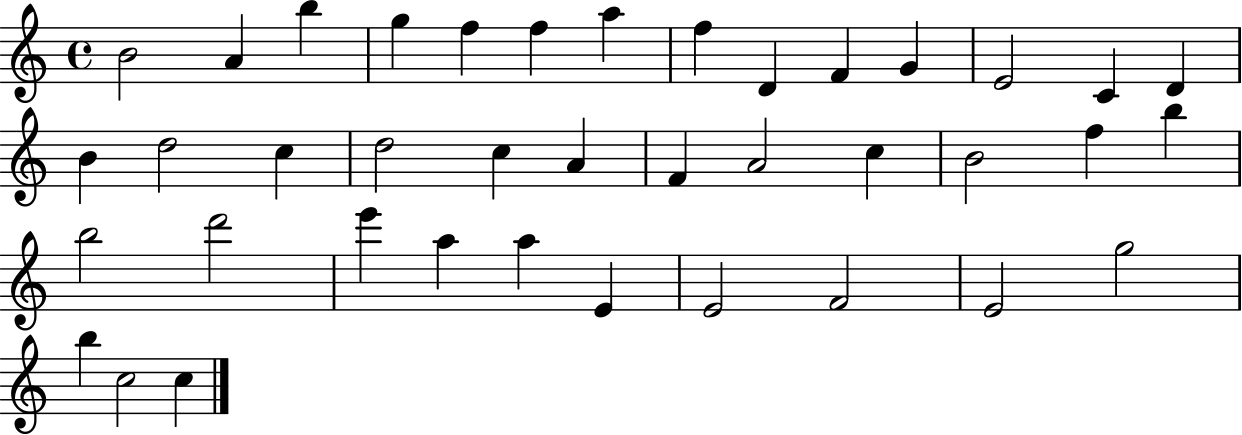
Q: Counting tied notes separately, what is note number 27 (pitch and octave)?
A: B5